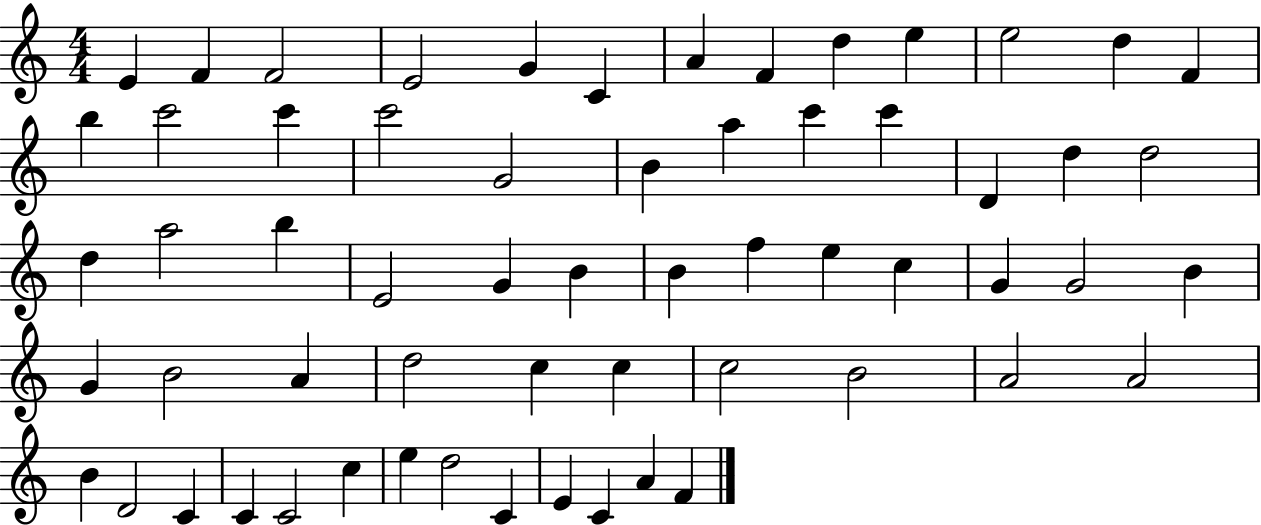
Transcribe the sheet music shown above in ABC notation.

X:1
T:
M:4/4
L:1/8
K:C
E2 F2 F4 | E4 G2 C2 | A2 F2 d2 e2 | e4 d2 F2 |
b2 c'4 c'2 | c'4 G4 | B2 a2 c'2 c'2 | D2 d2 d4 |
d2 a4 b2 | E4 G2 B2 | B2 f2 e2 c2 | G2 G4 B2 |
G2 B4 A2 | d4 c2 c2 | c4 B4 | A4 A4 |
B2 D4 C2 | C2 C4 c2 | e2 d4 C2 | E2 C2 A2 F2 |]